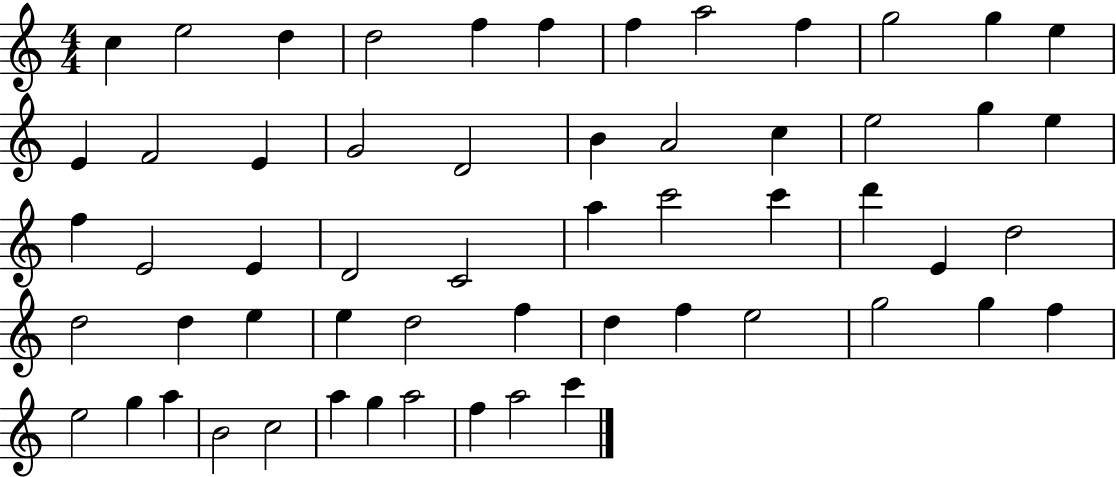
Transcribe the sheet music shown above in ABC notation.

X:1
T:
M:4/4
L:1/8
K:C
c2 e4 d2 | d4 f2 f2 | f2 a4 f2 | g4 g2 e2 |
E2 F4 E2 | G4 D4 | B2 A4 c2 | e4 g2 e2 |
f2 E4 E2 | D4 C4 | a2 c'4 c'2 | d'2 E2 d4 |
d4 d2 e2 | e2 d4 f2 | d2 f2 e4 | g4 g2 f2 |
e4 g2 a2 | B4 c4 | a2 g2 a4 | f2 a4 c'2 |]